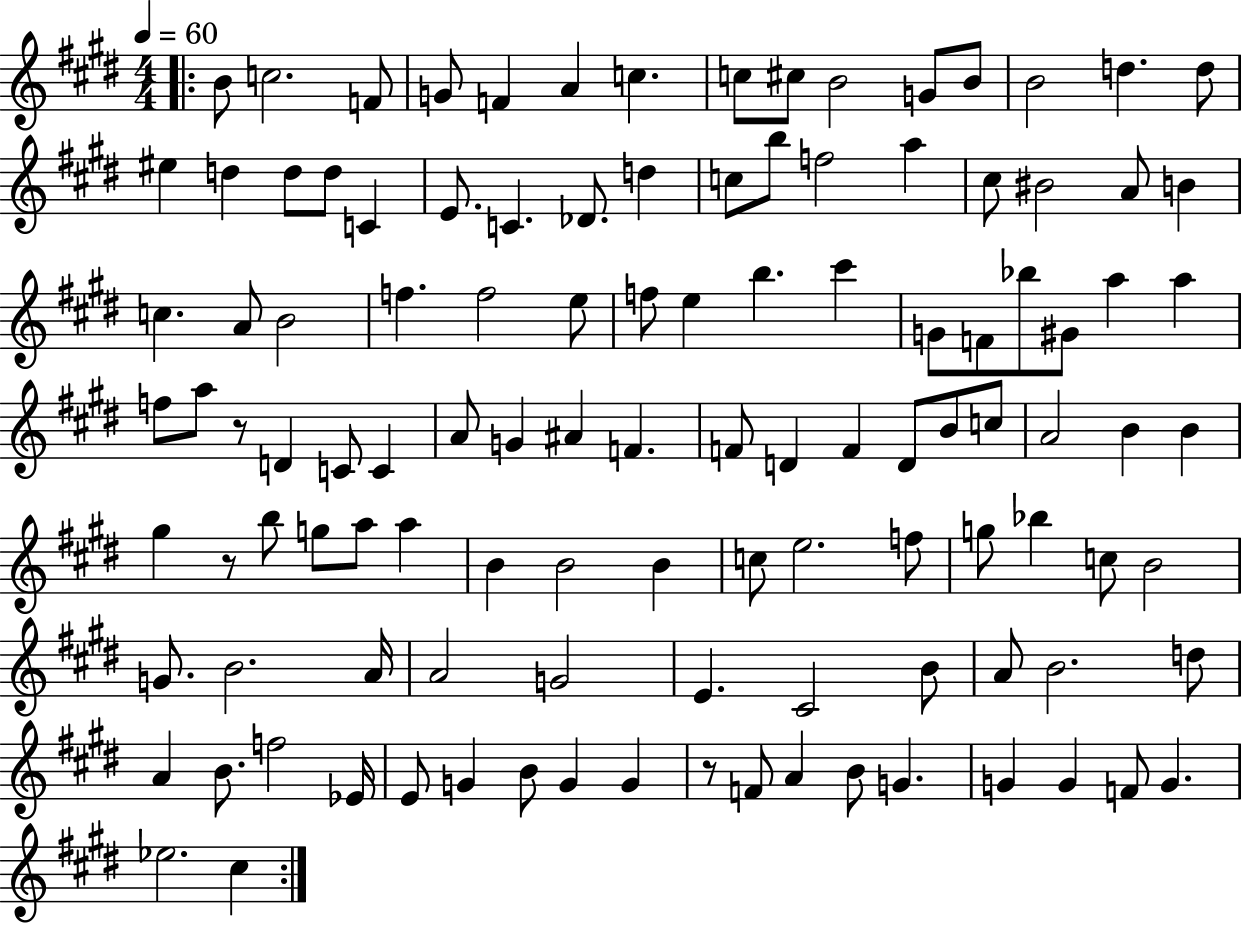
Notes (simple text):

B4/e C5/h. F4/e G4/e F4/q A4/q C5/q. C5/e C#5/e B4/h G4/e B4/e B4/h D5/q. D5/e E#5/q D5/q D5/e D5/e C4/q E4/e. C4/q. Db4/e. D5/q C5/e B5/e F5/h A5/q C#5/e B#4/h A4/e B4/q C5/q. A4/e B4/h F5/q. F5/h E5/e F5/e E5/q B5/q. C#6/q G4/e F4/e Bb5/e G#4/e A5/q A5/q F5/e A5/e R/e D4/q C4/e C4/q A4/e G4/q A#4/q F4/q. F4/e D4/q F4/q D4/e B4/e C5/e A4/h B4/q B4/q G#5/q R/e B5/e G5/e A5/e A5/q B4/q B4/h B4/q C5/e E5/h. F5/e G5/e Bb5/q C5/e B4/h G4/e. B4/h. A4/s A4/h G4/h E4/q. C#4/h B4/e A4/e B4/h. D5/e A4/q B4/e. F5/h Eb4/s E4/e G4/q B4/e G4/q G4/q R/e F4/e A4/q B4/e G4/q. G4/q G4/q F4/e G4/q. Eb5/h. C#5/q